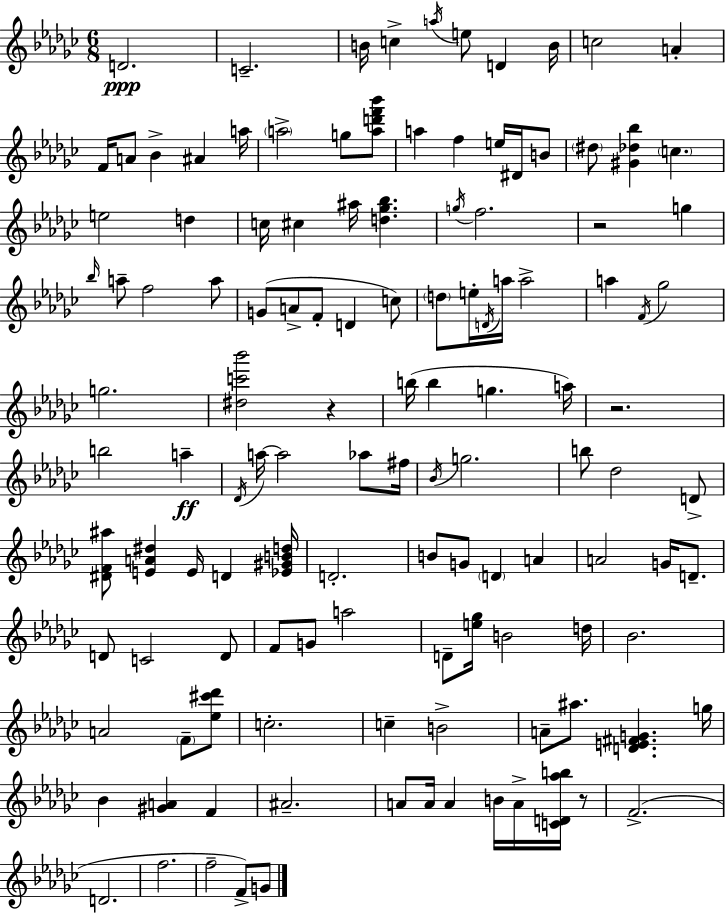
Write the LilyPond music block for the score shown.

{
  \clef treble
  \numericTimeSignature
  \time 6/8
  \key ees \minor
  d'2.\ppp | c'2.-- | b'16 c''4-> \acciaccatura { a''16 } e''8 d'4 b'16 | c''2 a'4-. | \break f'16 a'8 bes'4-> ais'4 a''16 | \parenthesize a''2-> g''8 <a'' d''' f''' bes'''>8 | a''4 f''4 e''16 dis'16 b'8 | \parenthesize dis''8 <gis' des'' bes''>4 \parenthesize c''4. | \break e''2 d''4 | c''16 cis''4 ais''16 <d'' ges'' bes''>4. | \acciaccatura { g''16 } f''2. | r2 g''4 | \break \grace { bes''16 } a''8-- f''2 a''8 | g'8( a'8-> f'8-. d'4 c''8) | \parenthesize d''8 e''16-. \acciaccatura { d'16 } a''16 a''2-> | a''4 \acciaccatura { f'16 } ges''2 | \break g''2. | <dis'' c''' bes'''>2 r4 | b''16( b''4 g''4. a''16) | r2. | \break b''2 a''4--\ff | \acciaccatura { des'16 } a''16~ a''2 aes''8 fis''16 | \acciaccatura { bes'16 } g''2. | b''8 des''2 d'8-> | \break <dis' f' ais''>8 <e' a' dis''>4 e'16 d'4 <ees' gis' b' d''>16 | d'2.-. | b'8 g'8 \parenthesize d'4 a'4 | a'2 g'16 d'8.-- | \break d'8 c'2 d'8 | f'8 g'8 a''2 | d'8-- <e'' ges''>16 b'2 d''16 | bes'2. | \break a'2 \parenthesize f'8-- <ees'' cis''' des'''>8 | c''2.-. | c''4-- b'2-> | a'8-- ais''8. <d' e' fis' g'>4. g''16 | \break bes'4 <gis' a'>4 f'4 | ais'2.-- | a'8 a'16 a'4 b'16 a'16-> <c' d' aes'' b''>16 r8 | f'2.->( | \break d'2. | f''2. | f''2-- f'8->) g'8 | \bar "|."
}